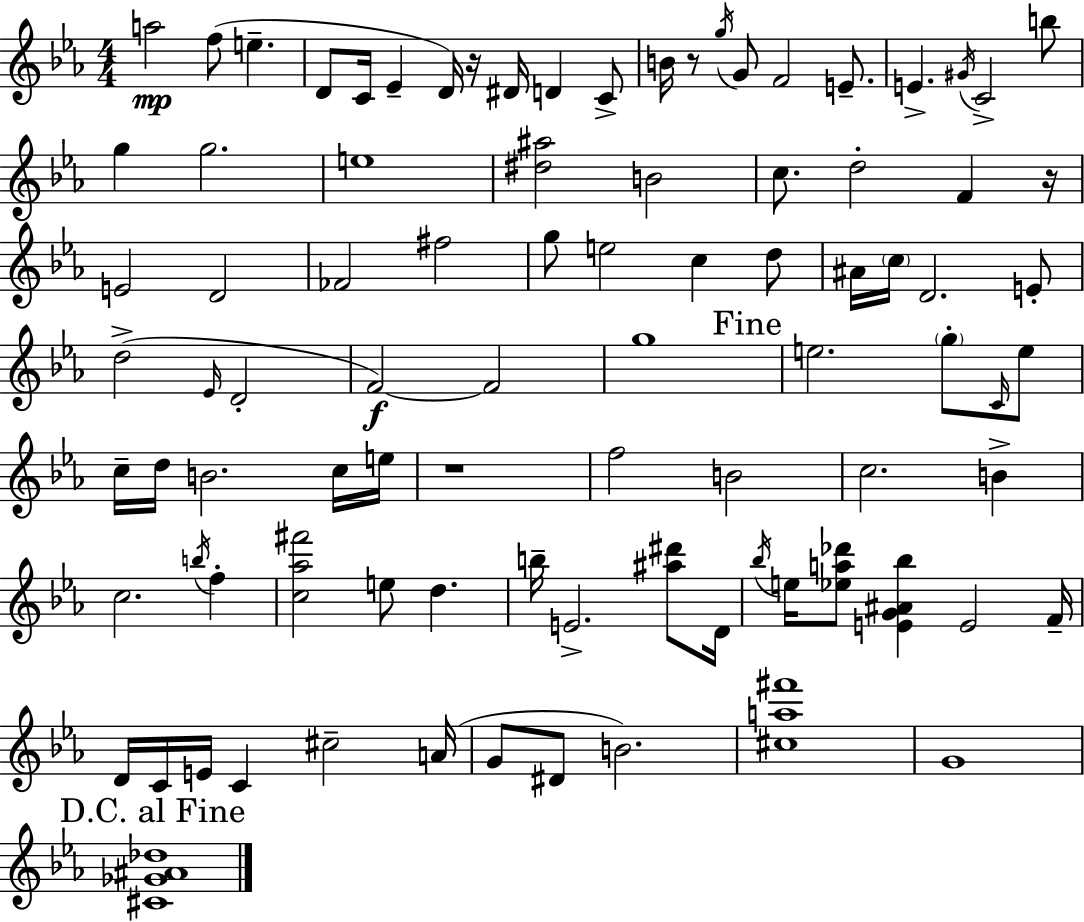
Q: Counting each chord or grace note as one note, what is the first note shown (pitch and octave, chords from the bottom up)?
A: A5